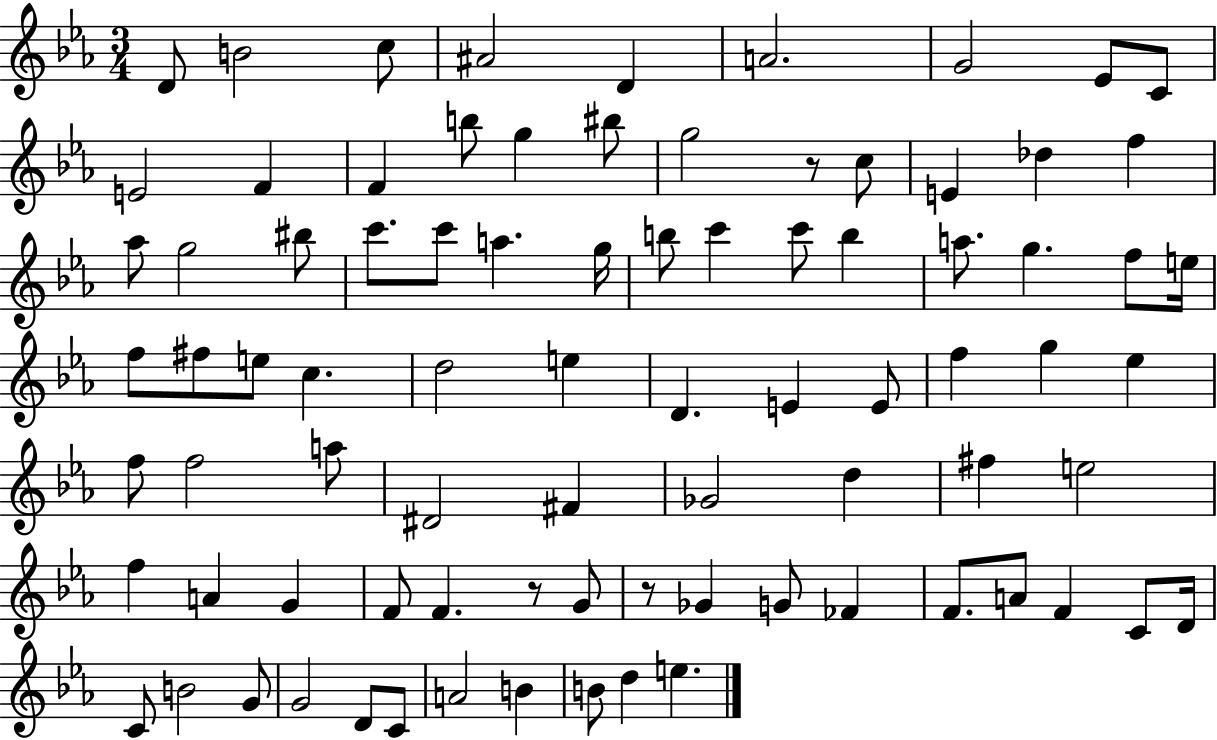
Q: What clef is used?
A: treble